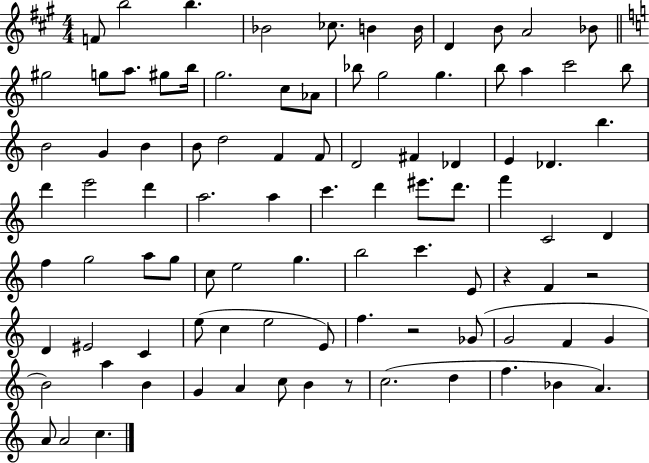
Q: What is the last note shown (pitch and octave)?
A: C5